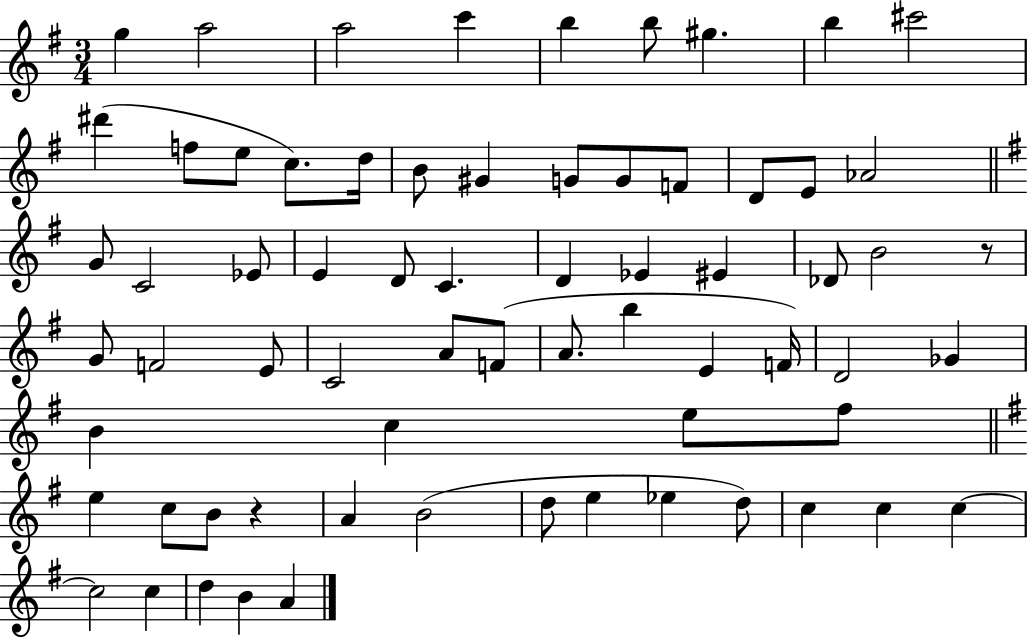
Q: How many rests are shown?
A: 2